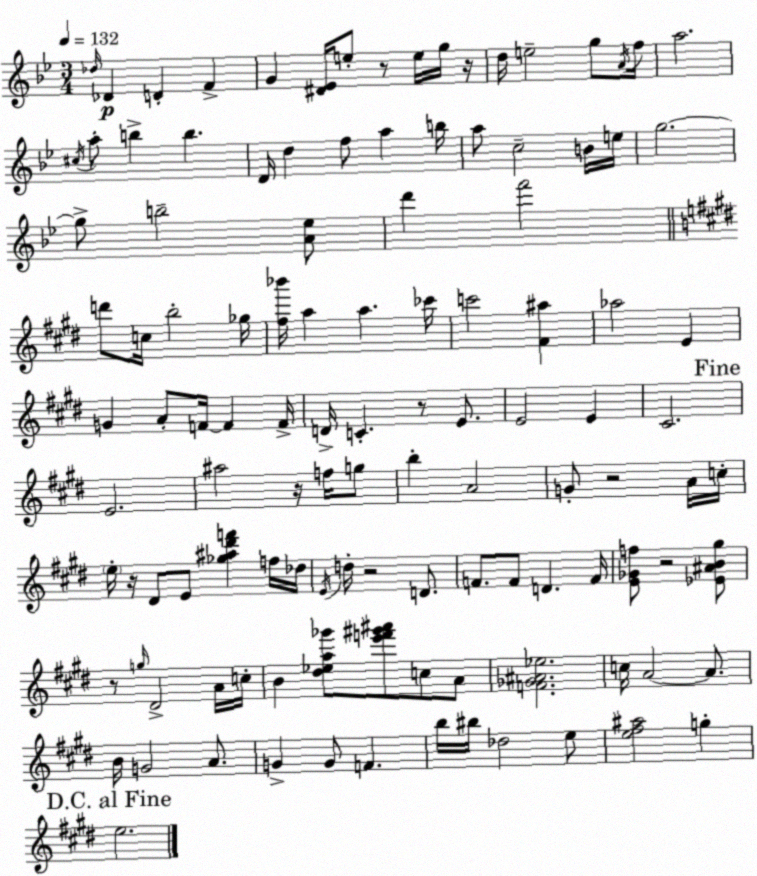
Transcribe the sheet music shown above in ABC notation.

X:1
T:
M:3/4
L:1/8
Q:1/4=132
K:Gm
{_d/2} !p!_D2 .=D2 !accent!F2 | G2 [^DE]/2 .=e z =e/2 g/2 z/2 | d/2 !tenuto!=e4 g {/A/2} f/2 | a6 |
{/^c/2} .a !accent!=b2 =b3 | D/2 d2 f a2 =b/2 | a !tenuto!c4 =B/2 =e/2 | g6- |
!accent!g !tenuto!=b4 [Ae] | d'2 f'4 ||
K:E
=d' =c/2 .b4 _g/2 | [f_b']/2 a2 a3 _c'/2 | =c'4 [F^a]2 | _a4 E2 |
=G2 .A =F/2- =F2 !accent!=F/2 | !accent!=D/2 .=C3 z E3/2 | E4 E2 | C6 "^Fine"|
E6 | ^a4 z/2 =f/2 =g | .b2 A4 | .=G z4 A/2 .=c/2 |
.e/2 z/2 D E [_g^ad'=f']2 =f/2 _d/2 | {/E/2} .=d/2 z4 =D3/2 | =F3/2 =F =D3 =F/2 | [E_G=f] z4 [_E^AB^g] |
z {=g/2} !accent!D4 A/2 .=c/2 | B2 [d_ea_g'] [=e'=f'^g'^a'] =c =A | [=F_G^A_e]6 | =c/2 A4- A3/2 |
B/2 =G4 A3/2 | !accent!=G2 =G =F3 | b/2 ^b/2 _d4 e | [ef^a]4 .=g2 |
e6 "^D.C. al Fine"|]